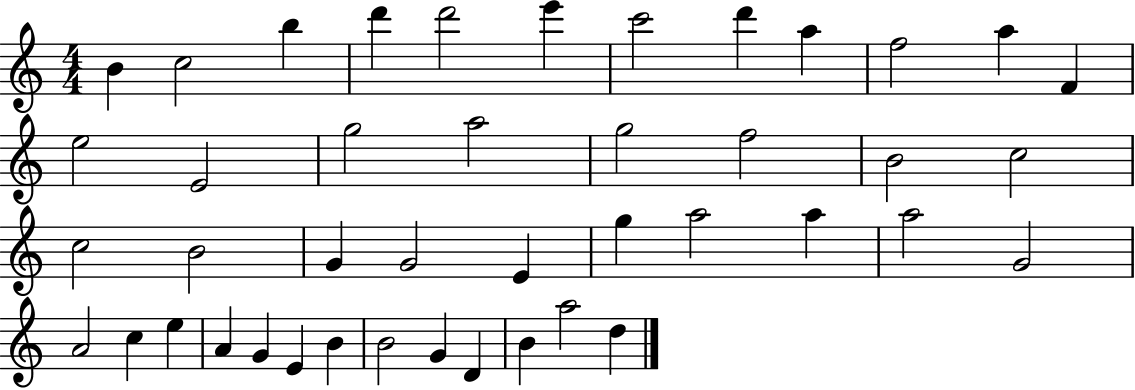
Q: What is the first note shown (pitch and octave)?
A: B4